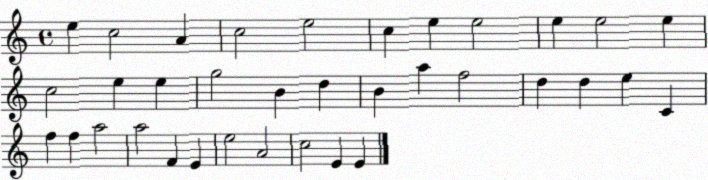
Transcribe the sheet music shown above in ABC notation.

X:1
T:
M:C
L:1/8
K:C
e2 c4 A2 | c4 e4 | c2 e2 e4 | e2 e4 e2 |
c4 e2 e2 | g4 B2 d2 | B2 a2 f4 | d2 d2 e2 C2 |
f2 f2 a4 | a4 F2 E2 | e4 A4 | c4 E2 E2 |]